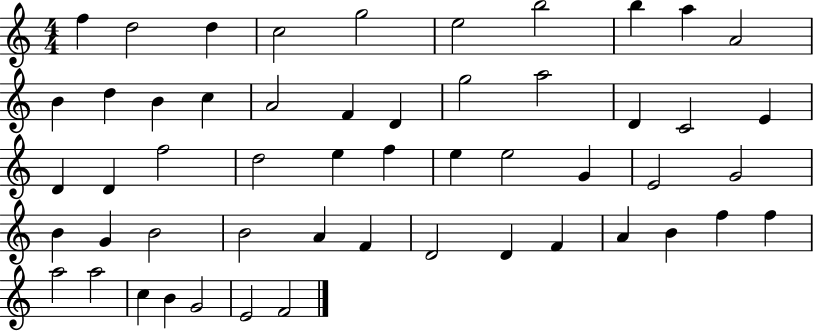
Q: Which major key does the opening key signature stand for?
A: C major